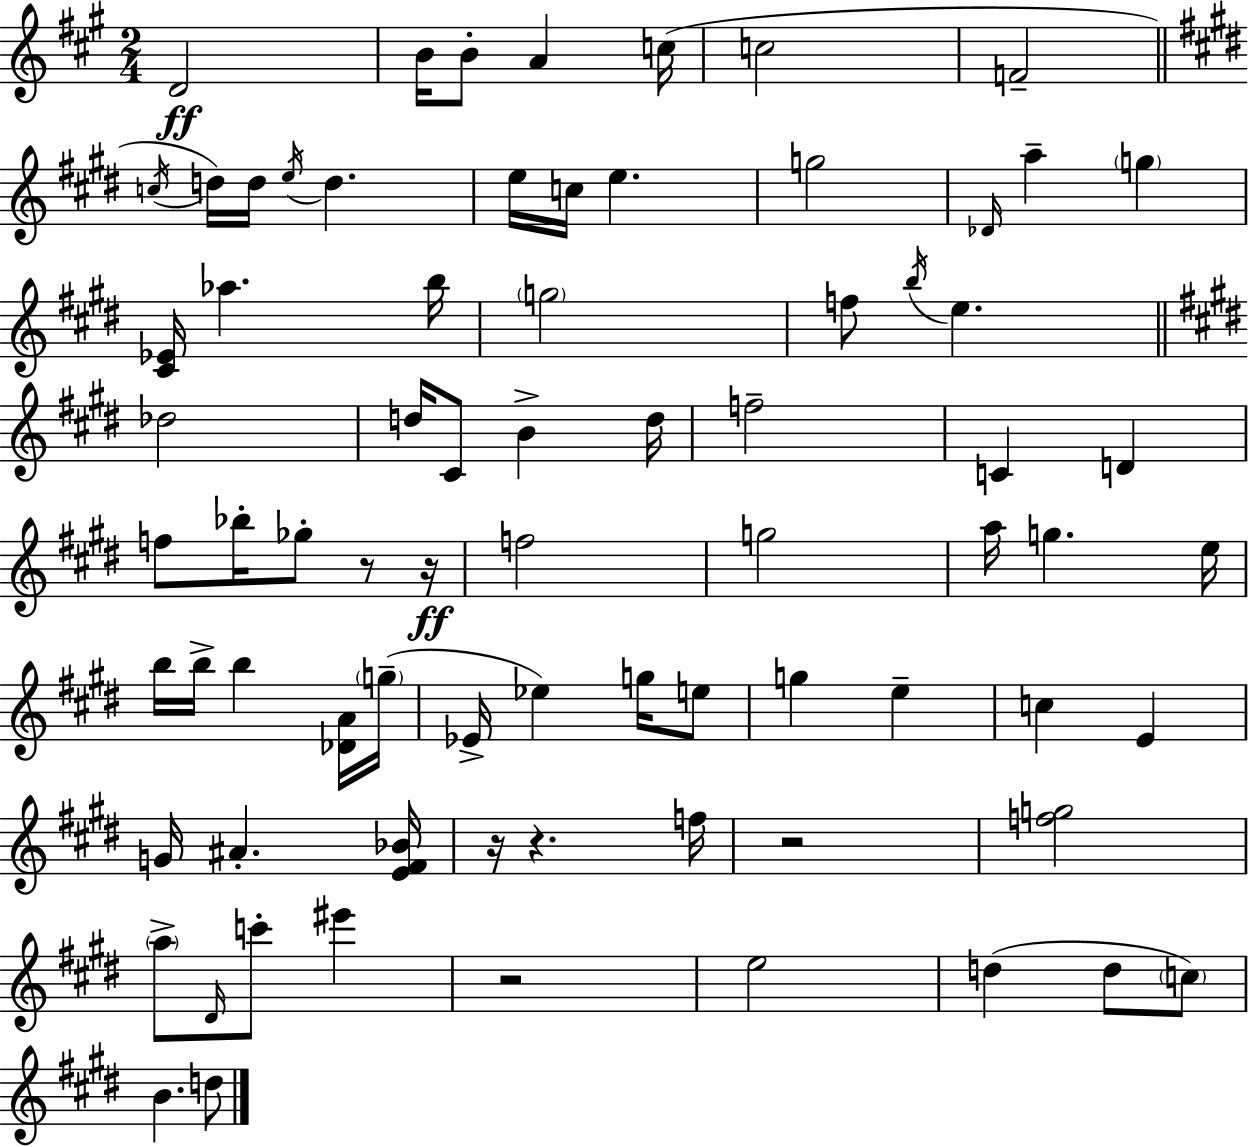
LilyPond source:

{
  \clef treble
  \numericTimeSignature
  \time 2/4
  \key a \major
  d'2\ff | b'16 b'8-. a'4 c''16( | c''2 | f'2-- | \break \bar "||" \break \key e \major \acciaccatura { c''16 }) d''16 d''16 \acciaccatura { e''16 } d''4. | e''16 c''16 e''4. | g''2 | \grace { des'16 } a''4-- \parenthesize g''4 | \break <cis' ees'>16 aes''4. b''16 | \parenthesize g''2 | f''8 \acciaccatura { b''16 } e''4. | \bar "||" \break \key e \major des''2 | d''16 cis'8 b'4-> d''16 | f''2-- | c'4 d'4 | \break f''8 bes''16-. ges''8-. r8 r16\ff | f''2 | g''2 | a''16 g''4. e''16 | \break b''16 b''16-> b''4 <des' a'>16 \parenthesize g''16--( | ees'16-> ees''4) g''16 e''8 | g''4 e''4-- | c''4 e'4 | \break g'16 ais'4.-. <e' fis' bes'>16 | r16 r4. f''16 | r2 | <f'' g''>2 | \break \parenthesize a''8-> \grace { dis'16 } c'''8-. eis'''4 | r2 | e''2 | d''4( d''8 \parenthesize c''8) | \break b'4. d''8 | \bar "|."
}